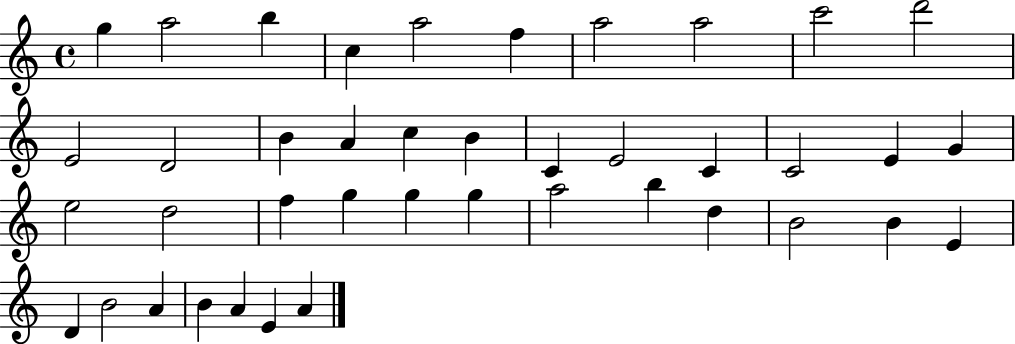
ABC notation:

X:1
T:
M:C
L:1/8
K:C
g2 a4 b2 | c2 a4 f2 | a4 a4 | c'4 d'4 |
E4 D4 | B2 A2 c2 B2 | C2 E4 C2 | C4 E2 G2 |
e4 d4 | f2 g2 g2 g2 | a4 b2 d2 | B4 B2 E2 |
D2 B4 A2 | B2 A2 E2 A2 |]